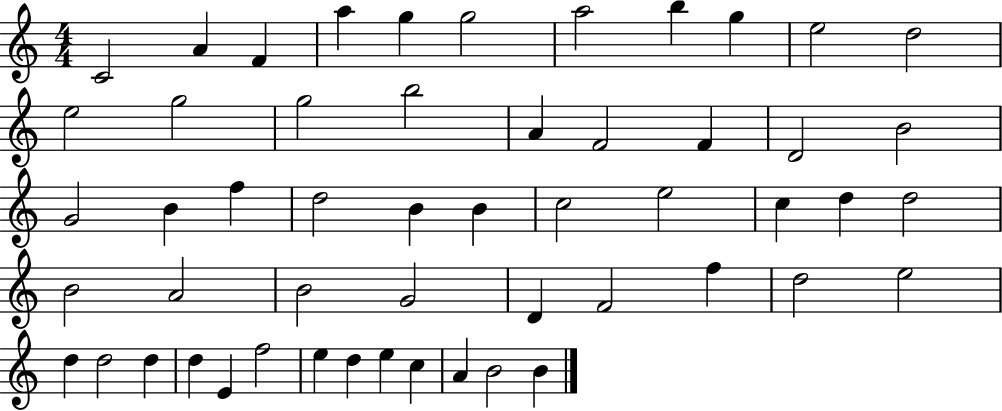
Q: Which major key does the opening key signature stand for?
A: C major